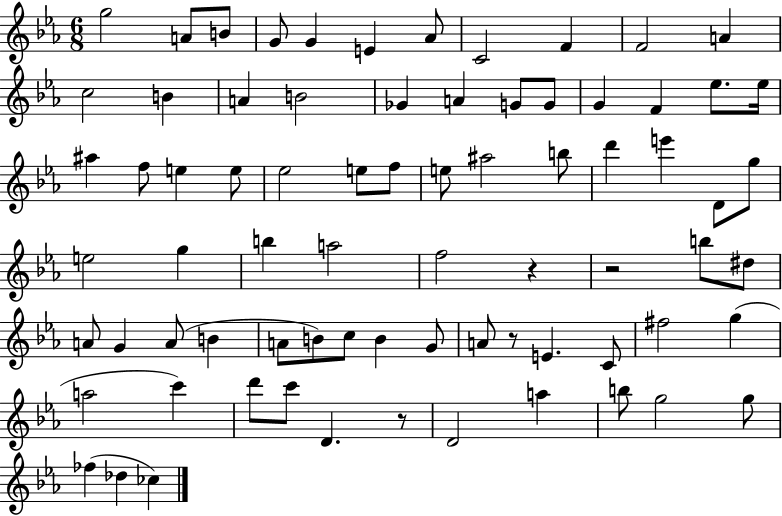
{
  \clef treble
  \numericTimeSignature
  \time 6/8
  \key ees \major
  g''2 a'8 b'8 | g'8 g'4 e'4 aes'8 | c'2 f'4 | f'2 a'4 | \break c''2 b'4 | a'4 b'2 | ges'4 a'4 g'8 g'8 | g'4 f'4 ees''8. ees''16 | \break ais''4 f''8 e''4 e''8 | ees''2 e''8 f''8 | e''8 ais''2 b''8 | d'''4 e'''4 d'8 g''8 | \break e''2 g''4 | b''4 a''2 | f''2 r4 | r2 b''8 dis''8 | \break a'8 g'4 a'8( b'4 | a'8 b'8) c''8 b'4 g'8 | a'8 r8 e'4. c'8 | fis''2 g''4( | \break a''2 c'''4) | d'''8 c'''8 d'4. r8 | d'2 a''4 | b''8 g''2 g''8 | \break fes''4( des''4 ces''4) | \bar "|."
}